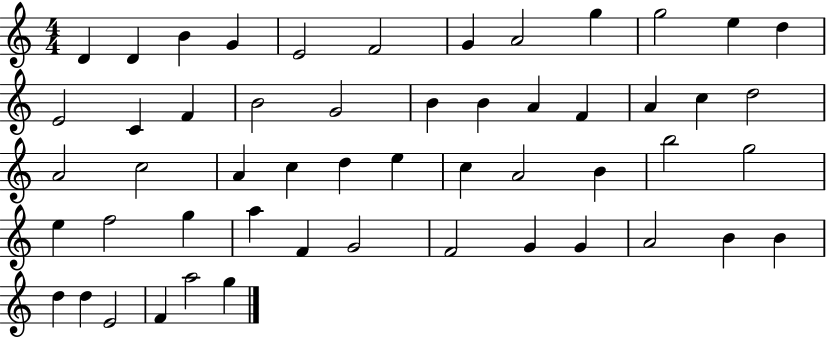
X:1
T:
M:4/4
L:1/8
K:C
D2 D2 B2 G2 | E4 F4 | G2 A4 g2 | g4 e2 d2 |
E4 C2 F2 | B4 G4 | B2 B2 A2 F2 | A2 c2 d4 |
A4 c4 | A2 c2 d2 e2 | c2 A4 B2 | b4 g4 |
e2 f4 g2 | a2 F2 G4 | F4 G2 G2 | A4 B2 B2 |
d2 d2 E4 | F2 a4 g2 |]